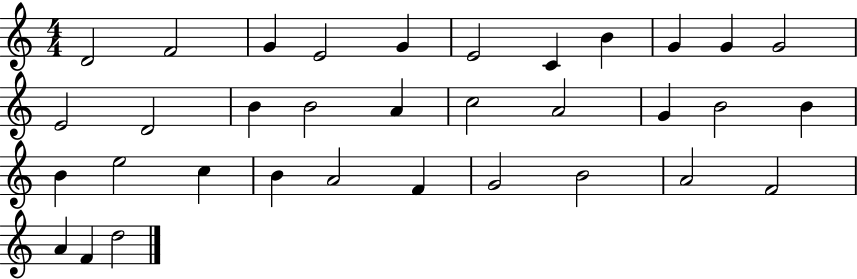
{
  \clef treble
  \numericTimeSignature
  \time 4/4
  \key c \major
  d'2 f'2 | g'4 e'2 g'4 | e'2 c'4 b'4 | g'4 g'4 g'2 | \break e'2 d'2 | b'4 b'2 a'4 | c''2 a'2 | g'4 b'2 b'4 | \break b'4 e''2 c''4 | b'4 a'2 f'4 | g'2 b'2 | a'2 f'2 | \break a'4 f'4 d''2 | \bar "|."
}